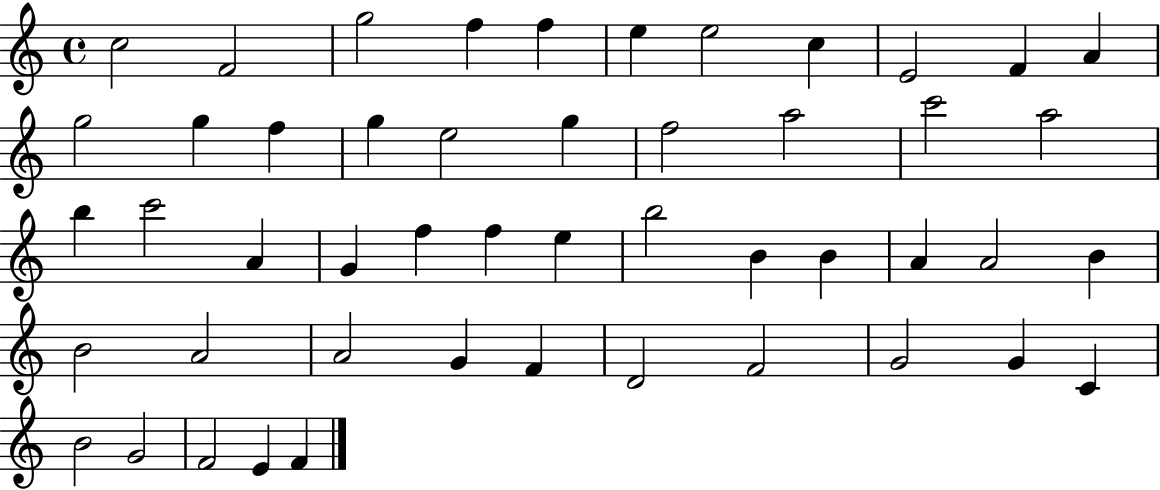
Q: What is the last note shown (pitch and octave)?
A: F4